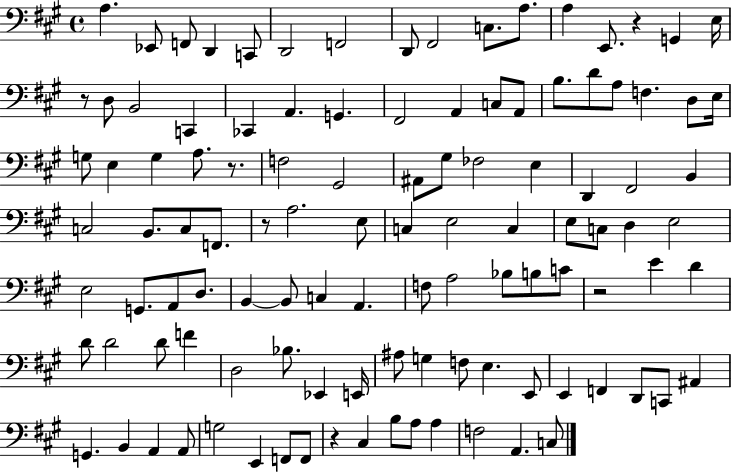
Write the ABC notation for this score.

X:1
T:
M:C
L:1/8
K:A clef=bass
A,3 _E,, =F,, D,,2 =C,, | D,,4 =F,,4 | D,, F,,4 =C,3/2 A,3/2 | A,2 E,,3/2 z2 =G,,2 E,/2 |
z D, B,,4 =C,,2 | _C,,2 A,,3 =G,,3 | F,,4 A,,2 =C, A,, | B,3/2 D A, =F,3 D, E,/2 |
=G, E,2 =G,2 A,3/2 z3/2 | =F,4 G,,4 | ^A,, G, _F,4 E,2 | D,,2 F,,4 B,,2 |
=C,4 B,,3/2 =C, =F,,3/2 | z A,6 E, | =C,2 E,4 =C,2 | E, =C, D,2 E,4 |
E,4 =G,,3/2 A,, D,3/2 | B,,2- B,, =C,2 A,,3 | =F, A,4 _B, =B, =C | z4 E2 D2 |
D D4 D =F2 | D,4 _B,3/2 _E,,2 =E,,/2 | ^A, =G,2 =F, E,3 E,, | E,,2 =F,,2 D,, =C,, ^A,,2 |
=G,,3 B,,2 A,,2 A,, | =G,4 E,,2 =F,, =F,, | z2 C,2 B, A, A,2 | =F,4 A,,3 =C, |]